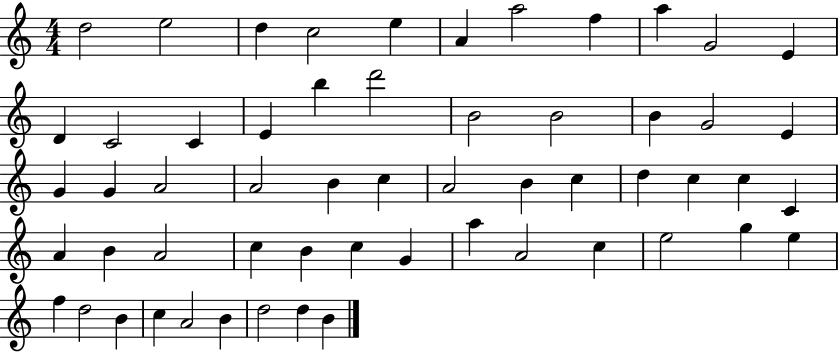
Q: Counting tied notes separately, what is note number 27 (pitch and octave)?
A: B4